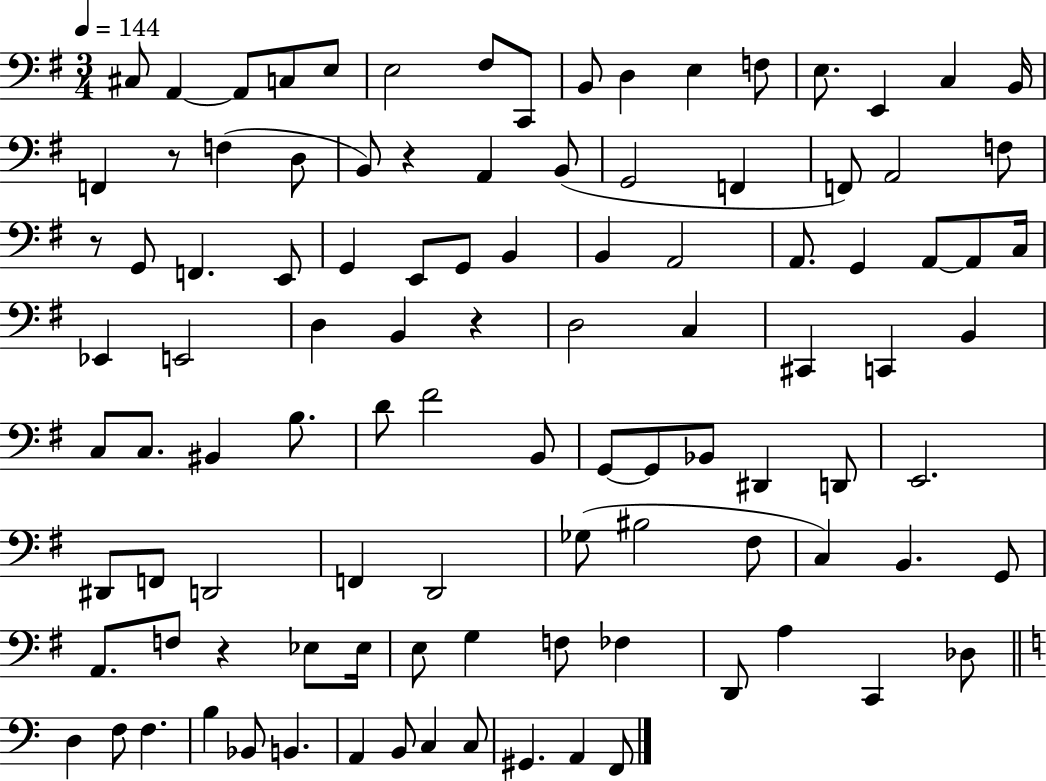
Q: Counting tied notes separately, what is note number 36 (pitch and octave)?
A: A2